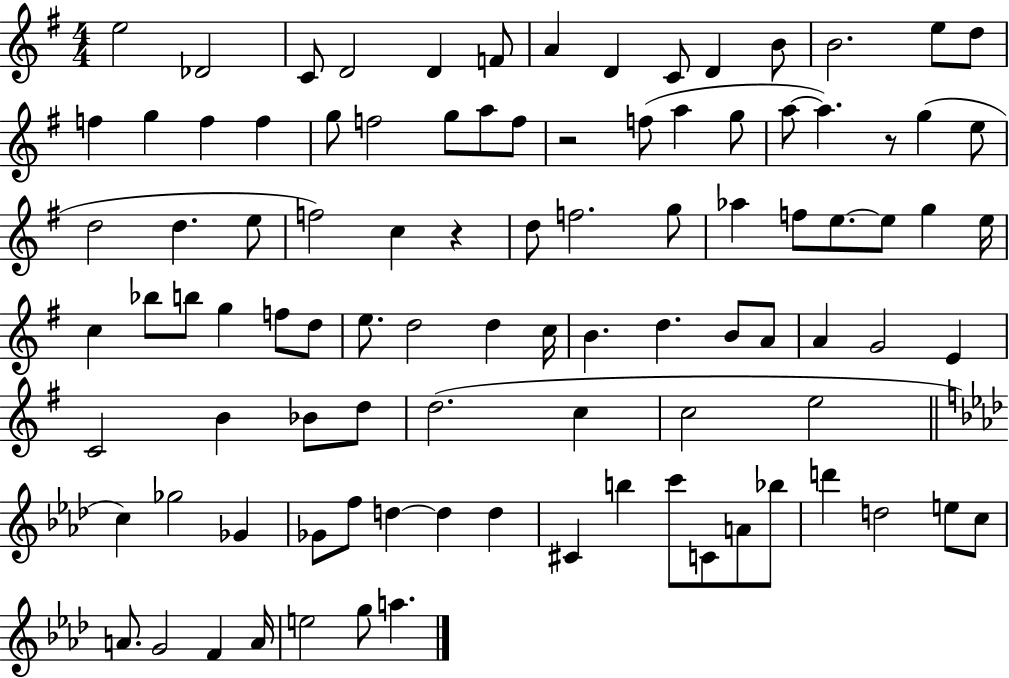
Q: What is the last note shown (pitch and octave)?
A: A5